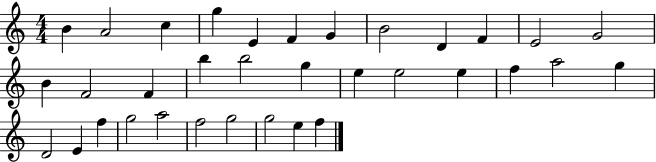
{
  \clef treble
  \numericTimeSignature
  \time 4/4
  \key c \major
  b'4 a'2 c''4 | g''4 e'4 f'4 g'4 | b'2 d'4 f'4 | e'2 g'2 | \break b'4 f'2 f'4 | b''4 b''2 g''4 | e''4 e''2 e''4 | f''4 a''2 g''4 | \break d'2 e'4 f''4 | g''2 a''2 | f''2 g''2 | g''2 e''4 f''4 | \break \bar "|."
}